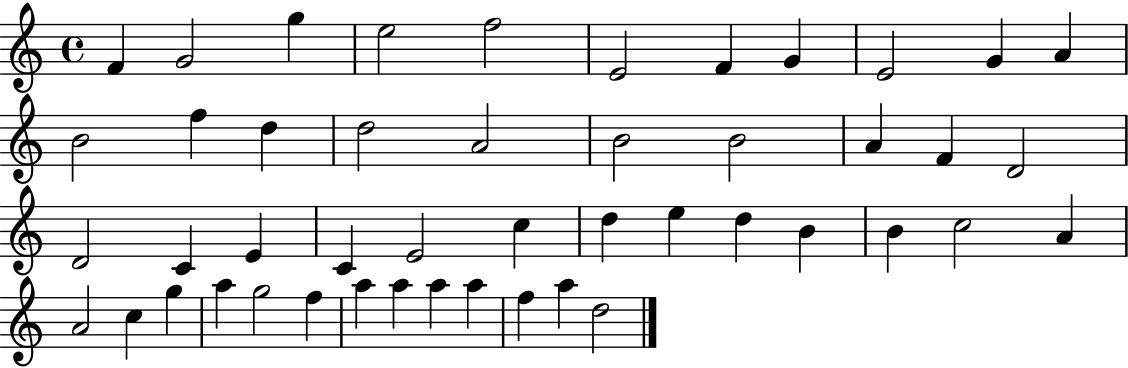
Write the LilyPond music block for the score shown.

{
  \clef treble
  \time 4/4
  \defaultTimeSignature
  \key c \major
  f'4 g'2 g''4 | e''2 f''2 | e'2 f'4 g'4 | e'2 g'4 a'4 | \break b'2 f''4 d''4 | d''2 a'2 | b'2 b'2 | a'4 f'4 d'2 | \break d'2 c'4 e'4 | c'4 e'2 c''4 | d''4 e''4 d''4 b'4 | b'4 c''2 a'4 | \break a'2 c''4 g''4 | a''4 g''2 f''4 | a''4 a''4 a''4 a''4 | f''4 a''4 d''2 | \break \bar "|."
}